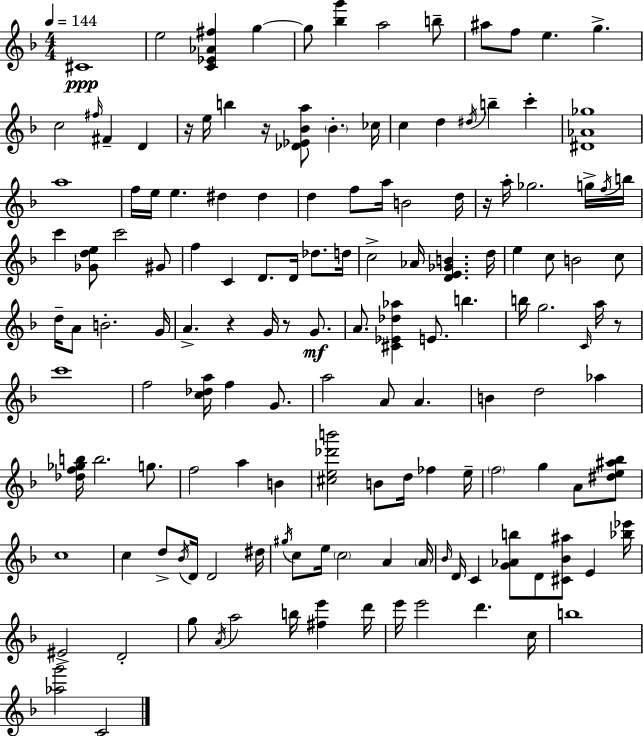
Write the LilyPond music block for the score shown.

{
  \clef treble
  \numericTimeSignature
  \time 4/4
  \key f \major
  \tempo 4 = 144
  cis'1\ppp | e''2 <c' ees' aes' fis''>4 g''4~ | g''8 <bes'' g'''>4 a''2 b''8-- | ais''8 f''8 e''4. g''4.-> | \break c''2 \grace { fis''16 } fis'4-- d'4 | r16 e''16 b''4 r16 <des' ees' bes' a''>8 \parenthesize bes'4.-. ces''16 | c''4 d''4 \acciaccatura { dis''16 } b''4-- c'''4-. | <dis' aes' ges''>1 | \break a''1 | f''16 e''16 e''4. dis''4 dis''4 | d''4 f''8 a''16 b'2 d''16 | r16 a''16-. ges''2. g''16-> \acciaccatura { f''16 } b''16 | \break c'''4 <ges' d'' e''>8 c'''2 gis'8 | f''4 c'4 d'8. d'16 des''8. d''16 | c''2-> aes'16 <d' e' ges' b'>4. d''16 | e''4 c''8 b'2 c''8 | \break d''16-- a'8 b'2.-. g'16 | a'4.-> r4 g'16 r8 g'8.\mf | a'8. <cis' ees' des'' aes''>4 e'8. b''4. | b''16 g''2. \grace { c'16 } a''16 r8 | \break c'''1 | f''2 <c'' des'' a''>16 f''4 g'8. | a''2 a'8 a'4. | b'4 d''2 aes''4 | \break <des'' f'' ges'' b''>16 b''2. g''8. | f''2 a''4 b'4 | <cis'' e'' des''' b'''>2 b'8 d''16 fes''4 e''16-- | \parenthesize f''2 g''4 a'8 <dis'' e'' ais'' bes''>8 | \break c''1 | c''4 d''8-> \acciaccatura { bes'16 } d'16 d'2 dis''16 | \acciaccatura { gis''16 } c''8 e''16 \parenthesize c''2 a'4 \parenthesize a'16 | \grace { bes'16 } d'16 c'4 <g' aes' b''>8 d'8 <cis' bes' ais''>8 e'4 <bes'' ees'''>16 | \break eis'2-> d'2-. | g''8 \acciaccatura { a'16 } a''2 b''16 <fis'' e'''>4 d'''16 | e'''16 e'''2 d'''4. c''16 | b''1 | \break <aes'' g'''>2 c'2 | \bar "|."
}